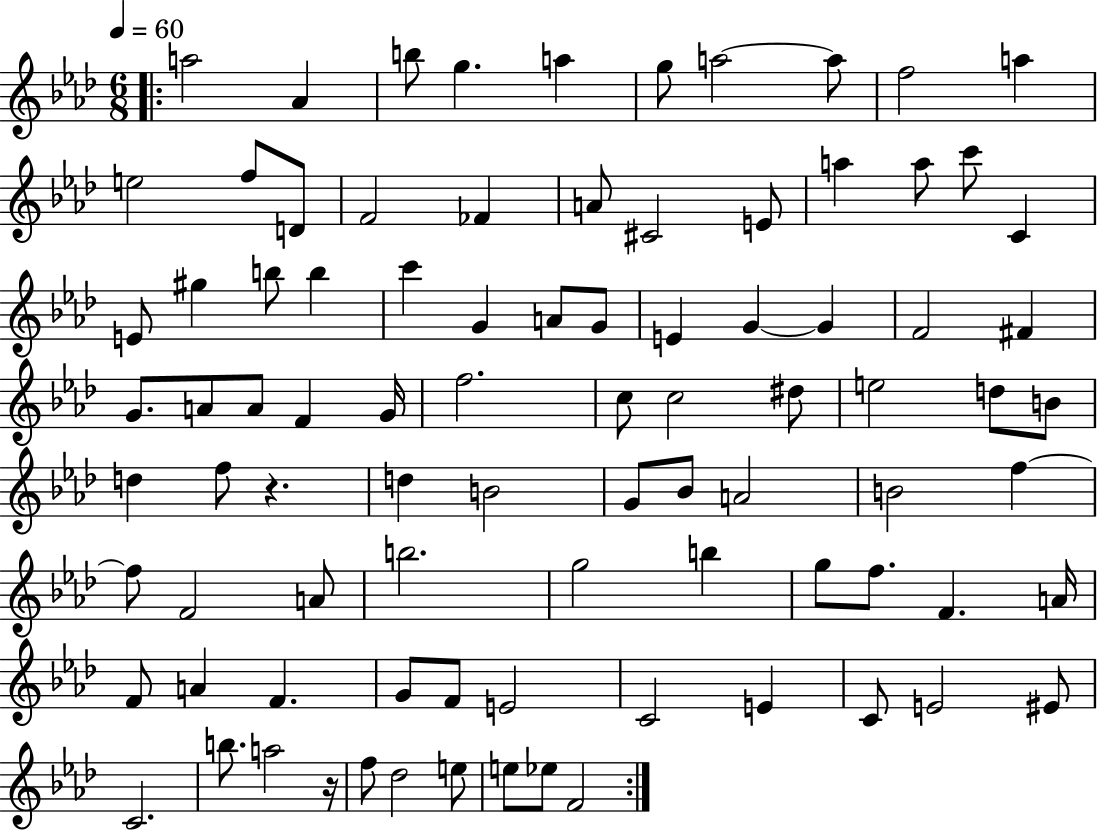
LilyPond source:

{
  \clef treble
  \numericTimeSignature
  \time 6/8
  \key aes \major
  \tempo 4 = 60
  \repeat volta 2 { \bar ".|:" a''2 aes'4 | b''8 g''4. a''4 | g''8 a''2~ a''8 | f''2 a''4 | \break e''2 f''8 d'8 | f'2 fes'4 | a'8 cis'2 e'8 | a''4 a''8 c'''8 c'4 | \break e'8 gis''4 b''8 b''4 | c'''4 g'4 a'8 g'8 | e'4 g'4~ g'4 | f'2 fis'4 | \break g'8. a'8 a'8 f'4 g'16 | f''2. | c''8 c''2 dis''8 | e''2 d''8 b'8 | \break d''4 f''8 r4. | d''4 b'2 | g'8 bes'8 a'2 | b'2 f''4~ | \break f''8 f'2 a'8 | b''2. | g''2 b''4 | g''8 f''8. f'4. a'16 | \break f'8 a'4 f'4. | g'8 f'8 e'2 | c'2 e'4 | c'8 e'2 eis'8 | \break c'2. | b''8. a''2 r16 | f''8 des''2 e''8 | e''8 ees''8 f'2 | \break }
}